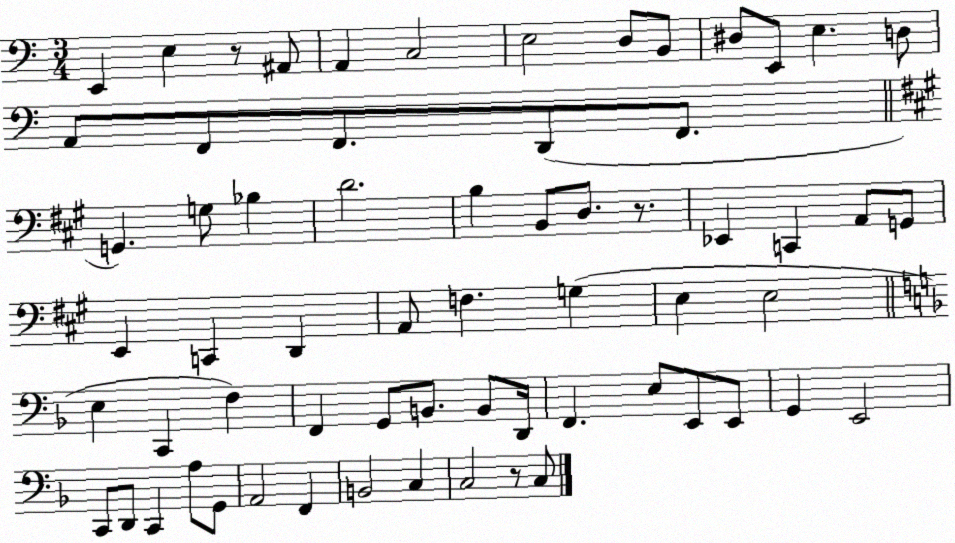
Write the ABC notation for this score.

X:1
T:
M:3/4
L:1/8
K:C clef=bass
E,,2 E,2 z ^A,, | A,,2 C,4 | E,4 D, B,, | ^D, E,, E,3 =D, |
A,, F,, F,,3/2 (D,, F,,3/2 ||
K:A clef=bass
=G,,3) =G, _B,2 | D6 | B,2 B,, D,3/2 z3/2 | _E,,2 =C,,2 A,, =G,, |
E,,2 =C,,2 D,,2 | A,, =F,3 (=G,2 | E,2 E,4 ||
K:Dm clef=bass
E,2 C,,2 F,2) | F,,2 G,, =B,,3/2 =B,, D,,/2 | F,,3 E, E,, E,, | G,,2 E,,4 |
C,, D,, C,,2 A, G,, | A,,4 F,,2 | =B,,4 C,2 | C,4 z C, |]